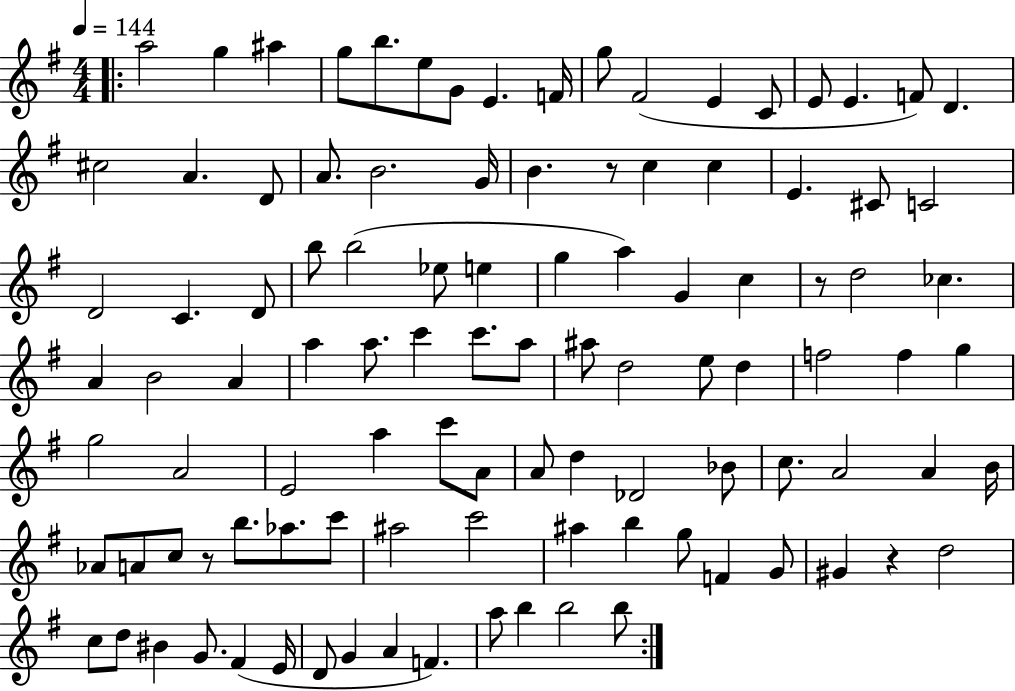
{
  \clef treble
  \numericTimeSignature
  \time 4/4
  \key g \major
  \tempo 4 = 144
  \repeat volta 2 { \bar ".|:" a''2 g''4 ais''4 | g''8 b''8. e''8 g'8 e'4. f'16 | g''8 fis'2( e'4 c'8 | e'8 e'4. f'8) d'4. | \break cis''2 a'4. d'8 | a'8. b'2. g'16 | b'4. r8 c''4 c''4 | e'4. cis'8 c'2 | \break d'2 c'4. d'8 | b''8 b''2( ees''8 e''4 | g''4 a''4) g'4 c''4 | r8 d''2 ces''4. | \break a'4 b'2 a'4 | a''4 a''8. c'''4 c'''8. a''8 | ais''8 d''2 e''8 d''4 | f''2 f''4 g''4 | \break g''2 a'2 | e'2 a''4 c'''8 a'8 | a'8 d''4 des'2 bes'8 | c''8. a'2 a'4 b'16 | \break aes'8 a'8 c''8 r8 b''8. aes''8. c'''8 | ais''2 c'''2 | ais''4 b''4 g''8 f'4 g'8 | gis'4 r4 d''2 | \break c''8 d''8 bis'4 g'8. fis'4( e'16 | d'8 g'4 a'4 f'4.) | a''8 b''4 b''2 b''8 | }
}